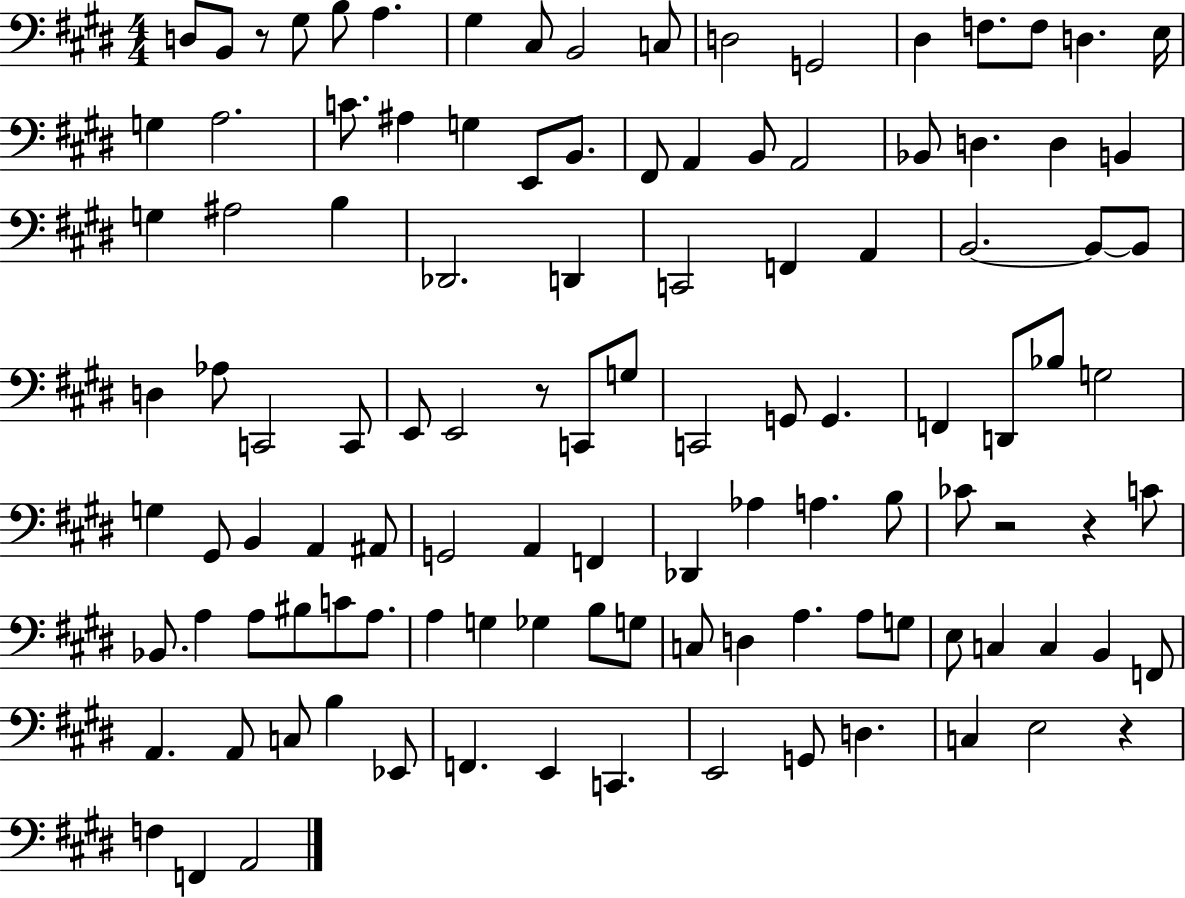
D3/e B2/e R/e G#3/e B3/e A3/q. G#3/q C#3/e B2/h C3/e D3/h G2/h D#3/q F3/e. F3/e D3/q. E3/s G3/q A3/h. C4/e. A#3/q G3/q E2/e B2/e. F#2/e A2/q B2/e A2/h Bb2/e D3/q. D3/q B2/q G3/q A#3/h B3/q Db2/h. D2/q C2/h F2/q A2/q B2/h. B2/e B2/e D3/q Ab3/e C2/h C2/e E2/e E2/h R/e C2/e G3/e C2/h G2/e G2/q. F2/q D2/e Bb3/e G3/h G3/q G#2/e B2/q A2/q A#2/e G2/h A2/q F2/q Db2/q Ab3/q A3/q. B3/e Cb4/e R/h R/q C4/e Bb2/e. A3/q A3/e B#3/e C4/e A3/e. A3/q G3/q Gb3/q B3/e G3/e C3/e D3/q A3/q. A3/e G3/e E3/e C3/q C3/q B2/q F2/e A2/q. A2/e C3/e B3/q Eb2/e F2/q. E2/q C2/q. E2/h G2/e D3/q. C3/q E3/h R/q F3/q F2/q A2/h